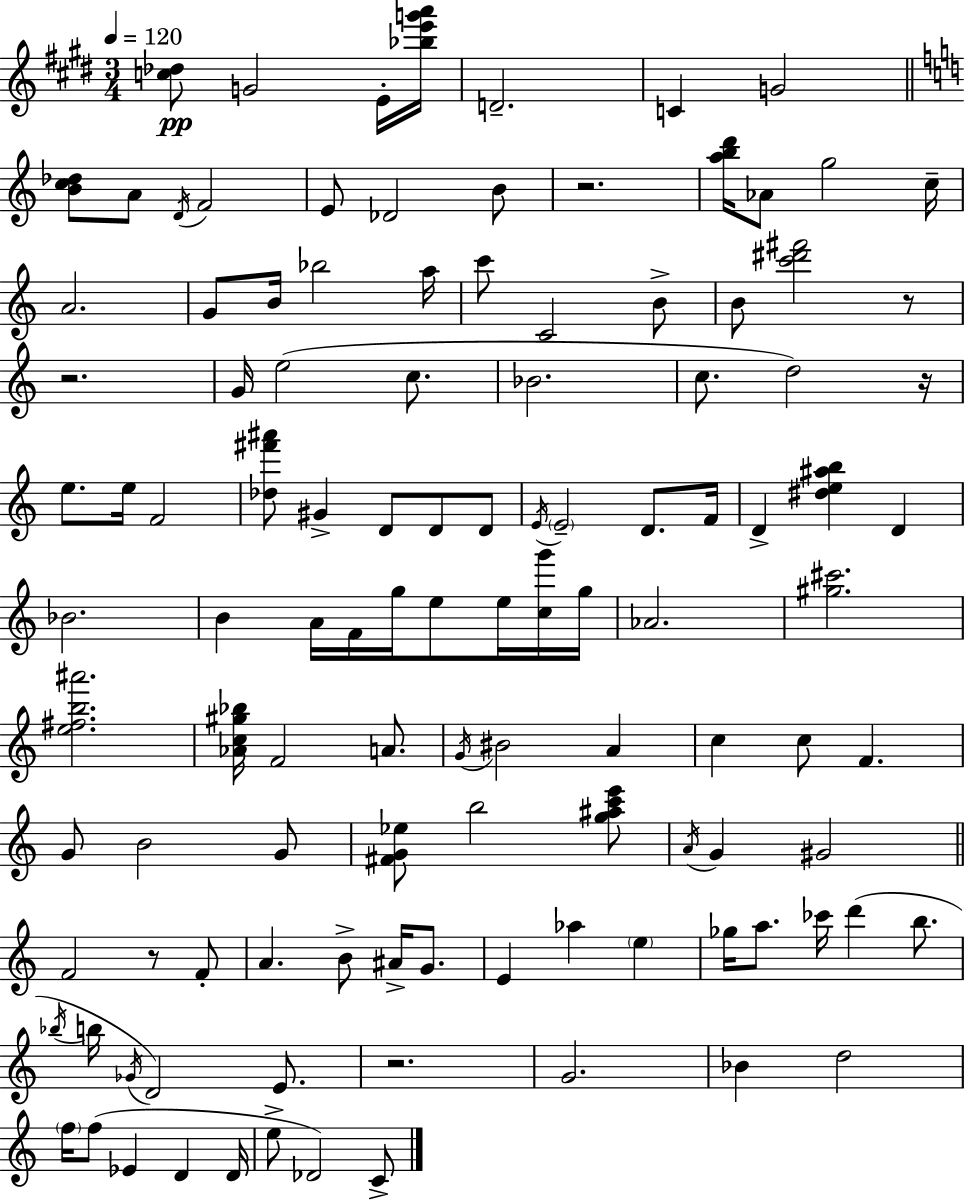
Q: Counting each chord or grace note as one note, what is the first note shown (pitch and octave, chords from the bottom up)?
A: [C5,Db5]